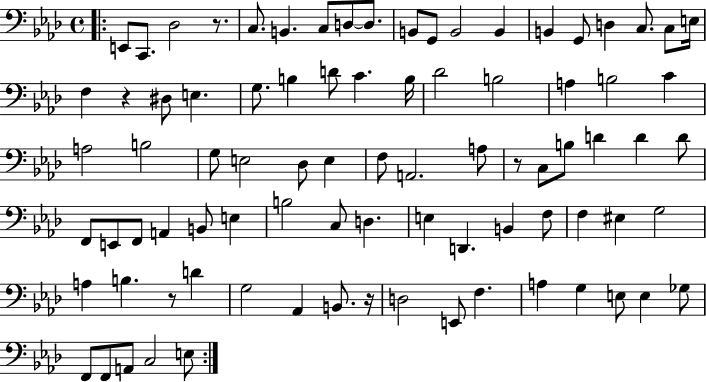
E2/e C2/e. Db3/h R/e. C3/e. B2/q. C3/e D3/e D3/e. B2/e G2/e B2/h B2/q B2/q G2/e D3/q C3/e. C3/e E3/s F3/q R/q D#3/e E3/q. G3/e. B3/q D4/e C4/q. B3/s Db4/h B3/h A3/q B3/h C4/q A3/h B3/h G3/e E3/h Db3/e E3/q F3/e A2/h. A3/e R/e C3/e B3/e D4/q D4/q D4/e F2/e E2/e F2/e A2/q B2/e E3/q B3/h C3/e D3/q. E3/q D2/q. B2/q F3/e F3/q E#3/q G3/h A3/q B3/q. R/e D4/q G3/h Ab2/q B2/e. R/s D3/h E2/e F3/q. A3/q G3/q E3/e E3/q Gb3/e F2/e F2/e A2/e C3/h E3/e